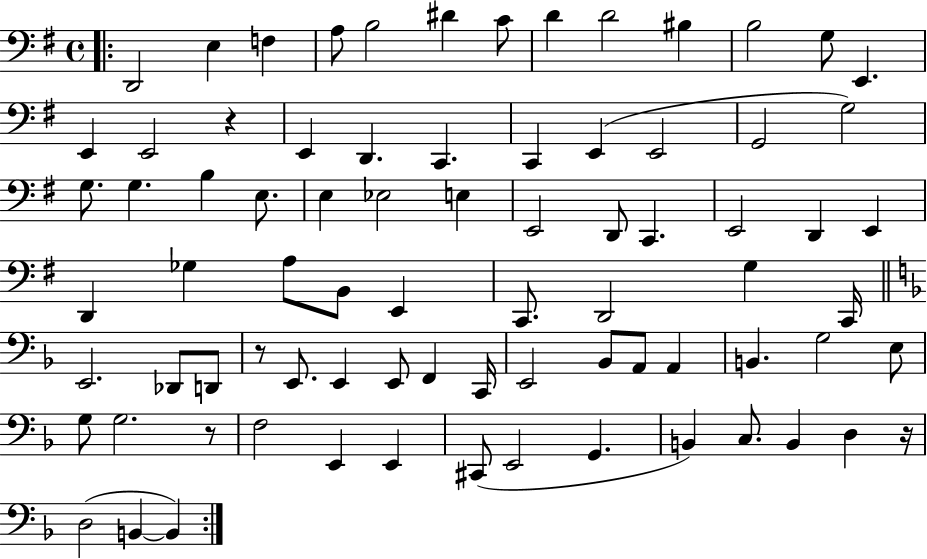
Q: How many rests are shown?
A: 4